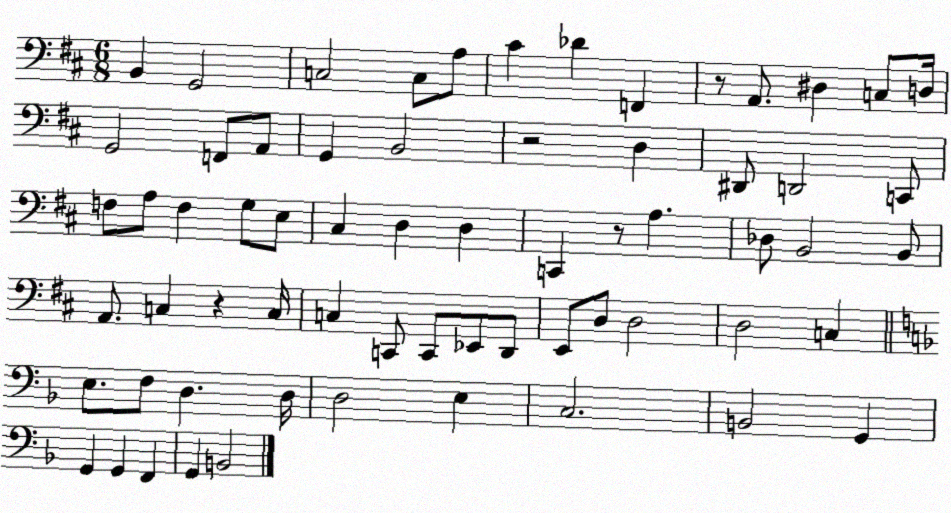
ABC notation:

X:1
T:
M:6/8
L:1/8
K:D clef=bass
B,,2 G,,4 | =C,4 =C, A, | C2 _D2 =F,,2 | z A,,3/2 ^D,2 =C, =D,/2 |
G,,4 =F,, A,, | G,,2 B,,4 | z4 D,2 | ^D,, =D,,4 =C,, |
=F, A, =F,2 G, E, | C,2 D,2 D,2 | =C,,2 z A,3 | _D, B,,4 B,, |
A,,3/2 =C,2 z2 =C,/2 | =C,2 =C,, =C,, _E,, D,, | E,, D, D,4 | D,4 =C,2 ||
K:F clef=bass
E,3/2 F, D,3 D,/2 | D,4 E,2 | C,6 | =B,,4 G,,2 |
G,,2 G,,2 F,,2 | G,,2 =B,,4 |]